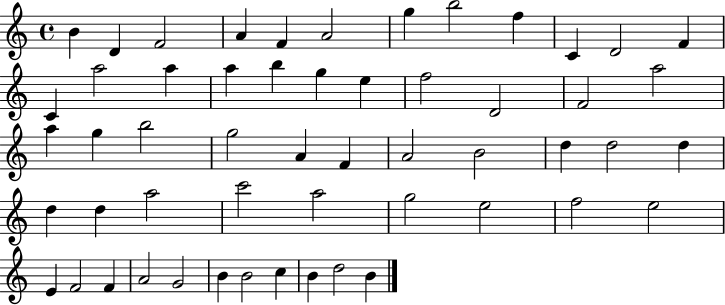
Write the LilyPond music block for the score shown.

{
  \clef treble
  \time 4/4
  \defaultTimeSignature
  \key c \major
  b'4 d'4 f'2 | a'4 f'4 a'2 | g''4 b''2 f''4 | c'4 d'2 f'4 | \break c'4 a''2 a''4 | a''4 b''4 g''4 e''4 | f''2 d'2 | f'2 a''2 | \break a''4 g''4 b''2 | g''2 a'4 f'4 | a'2 b'2 | d''4 d''2 d''4 | \break d''4 d''4 a''2 | c'''2 a''2 | g''2 e''2 | f''2 e''2 | \break e'4 f'2 f'4 | a'2 g'2 | b'4 b'2 c''4 | b'4 d''2 b'4 | \break \bar "|."
}